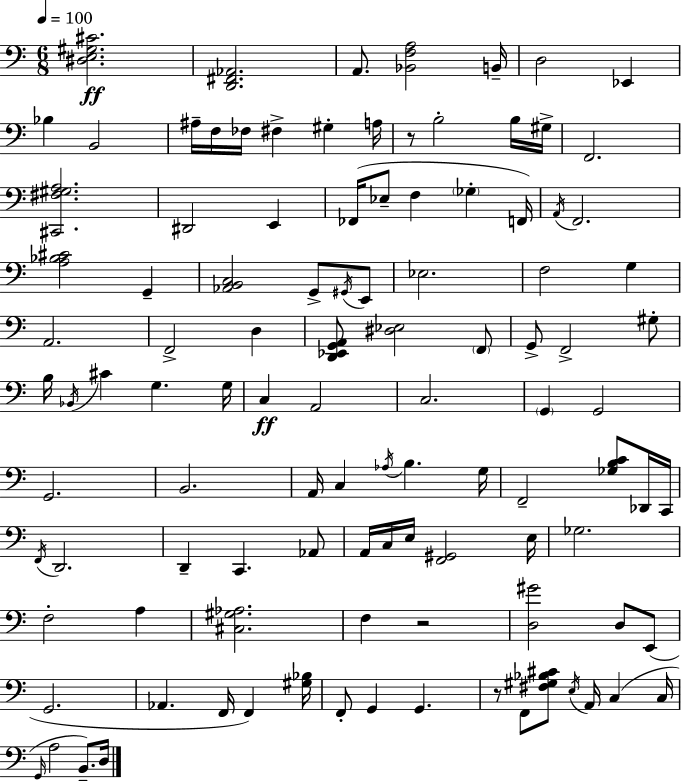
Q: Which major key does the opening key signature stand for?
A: C major